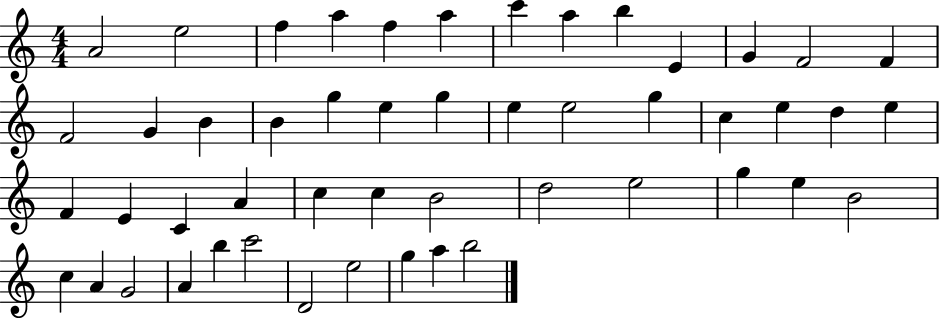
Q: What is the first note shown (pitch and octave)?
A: A4